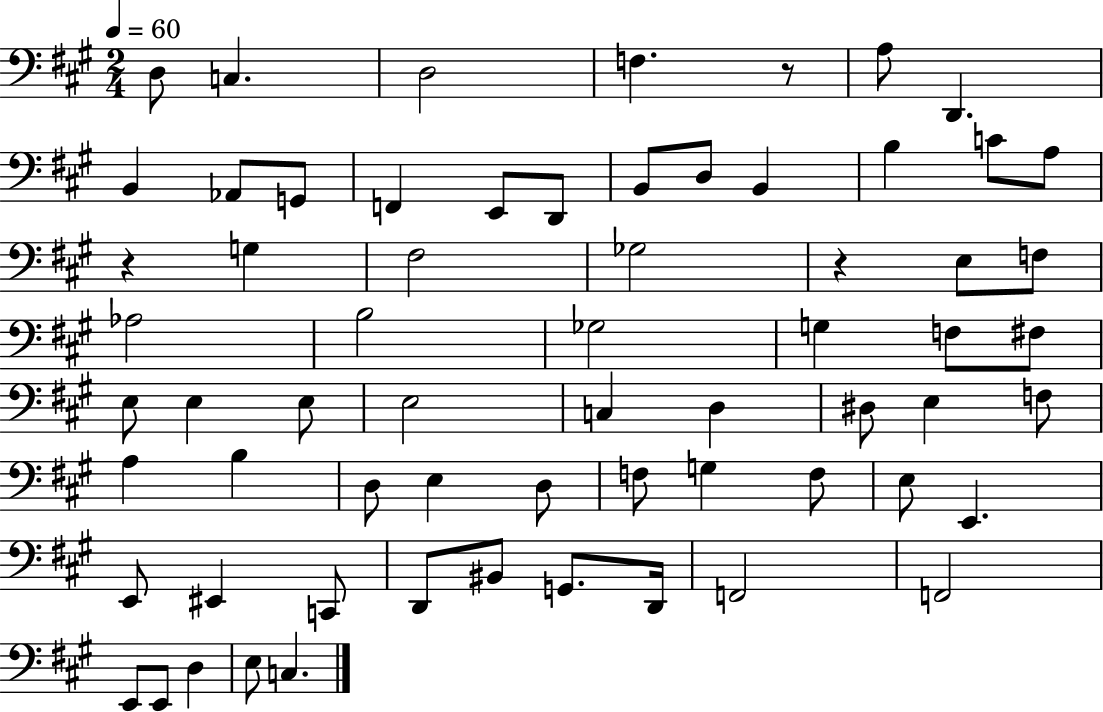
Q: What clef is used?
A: bass